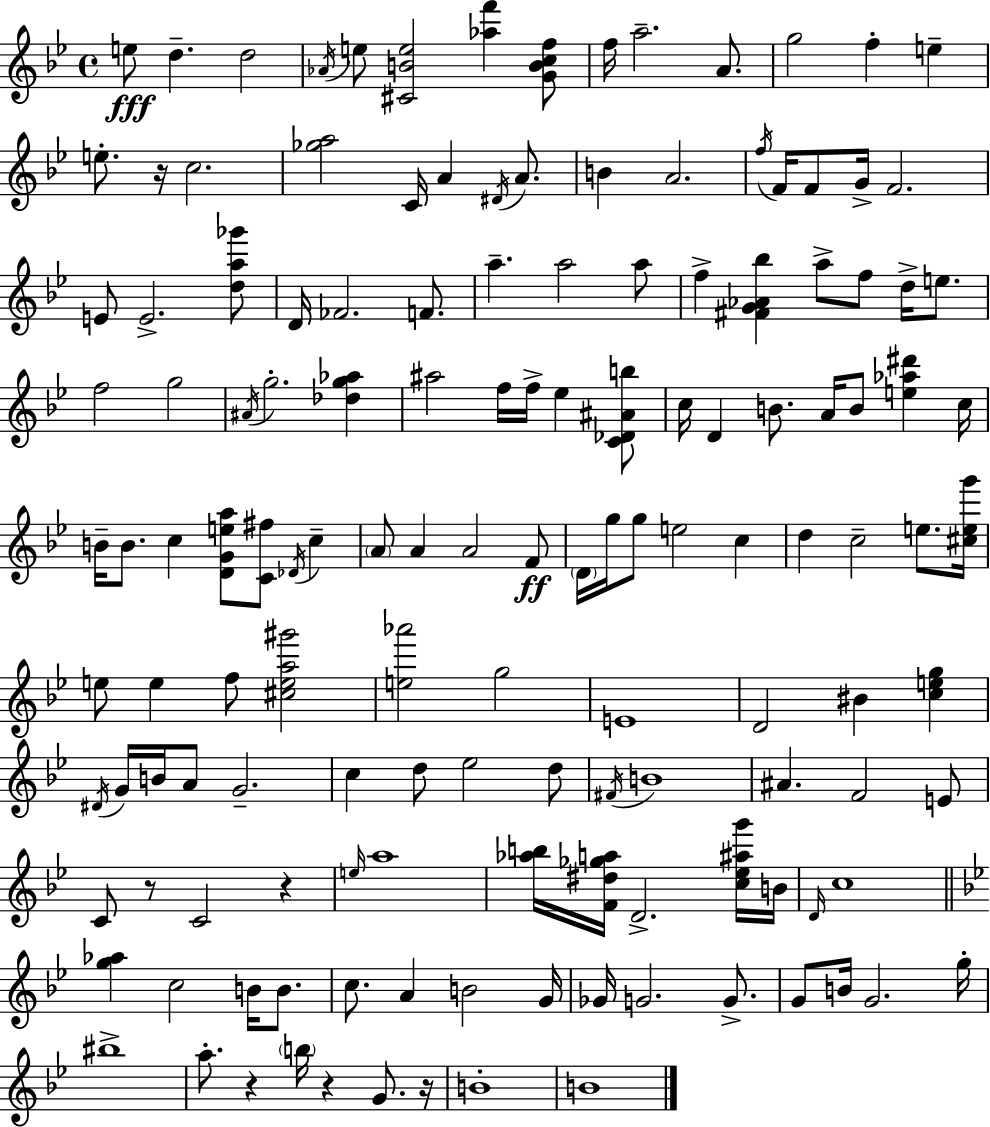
E5/e D5/q. D5/h {Ab4/s} E5/e [C#4,B4,E5]/h [Ab5,F6]/q [G4,B4,C5,F5]/e F5/s A5/h. A4/e. G5/h F5/q E5/q E5/e. R/s C5/h. [Gb5,A5]/h C4/s A4/q {D#4/s} A4/e. B4/q A4/h. {F5/s} F4/s F4/e G4/s F4/h. E4/e E4/h. [D5,A5,Gb6]/e D4/s Fb4/h. F4/e. A5/q. A5/h A5/e F5/q [F#4,G4,Ab4,Bb5]/q A5/e F5/e D5/s E5/e. F5/h G5/h {A#4/s} G5/h. [Db5,G5,Ab5]/q A#5/h F5/s F5/s Eb5/q [C4,Db4,A#4,B5]/e C5/s D4/q B4/e. A4/s B4/e [E5,Ab5,D#6]/q C5/s B4/s B4/e. C5/q [D4,G4,E5,A5]/e [C4,F#5]/e {Db4/s} C5/q A4/e A4/q A4/h F4/e D4/s G5/s G5/e E5/h C5/q D5/q C5/h E5/e. [C#5,E5,G6]/s E5/e E5/q F5/e [C#5,E5,A5,G#6]/h [E5,Ab6]/h G5/h E4/w D4/h B#4/q [C5,E5,G5]/q {D#4/s} G4/s B4/s A4/e G4/h. C5/q D5/e Eb5/h D5/e {F#4/s} B4/w A#4/q. F4/h E4/e C4/e R/e C4/h R/q {E5/s} A5/w [Ab5,B5]/s [F4,D#5,Gb5,A5]/s D4/h. [C5,Eb5,A#5,G6]/s B4/s {D4/s} C5/w [G5,Ab5]/q C5/h B4/s B4/e. C5/e. A4/q B4/h G4/s Gb4/s G4/h. G4/e. G4/e B4/s G4/h. G5/s B#5/w A5/e. R/q B5/s R/q G4/e. R/s B4/w B4/w